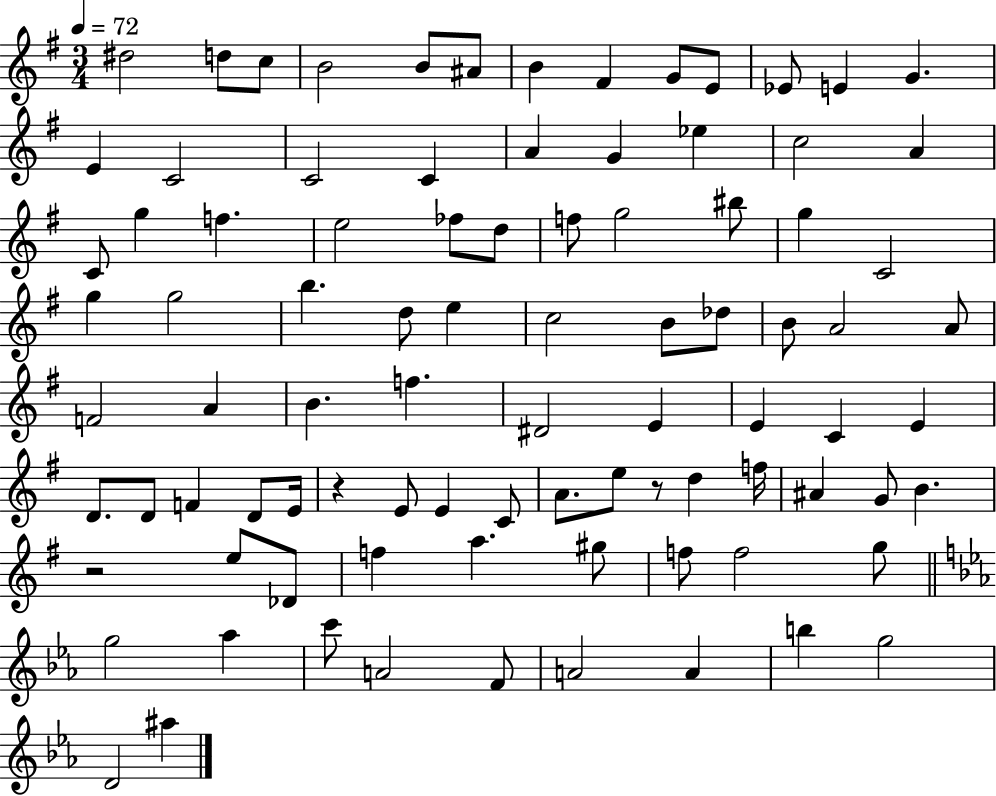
{
  \clef treble
  \numericTimeSignature
  \time 3/4
  \key g \major
  \tempo 4 = 72
  dis''2 d''8 c''8 | b'2 b'8 ais'8 | b'4 fis'4 g'8 e'8 | ees'8 e'4 g'4. | \break e'4 c'2 | c'2 c'4 | a'4 g'4 ees''4 | c''2 a'4 | \break c'8 g''4 f''4. | e''2 fes''8 d''8 | f''8 g''2 bis''8 | g''4 c'2 | \break g''4 g''2 | b''4. d''8 e''4 | c''2 b'8 des''8 | b'8 a'2 a'8 | \break f'2 a'4 | b'4. f''4. | dis'2 e'4 | e'4 c'4 e'4 | \break d'8. d'8 f'4 d'8 e'16 | r4 e'8 e'4 c'8 | a'8. e''8 r8 d''4 f''16 | ais'4 g'8 b'4. | \break r2 e''8 des'8 | f''4 a''4. gis''8 | f''8 f''2 g''8 | \bar "||" \break \key ees \major g''2 aes''4 | c'''8 a'2 f'8 | a'2 a'4 | b''4 g''2 | \break d'2 ais''4 | \bar "|."
}